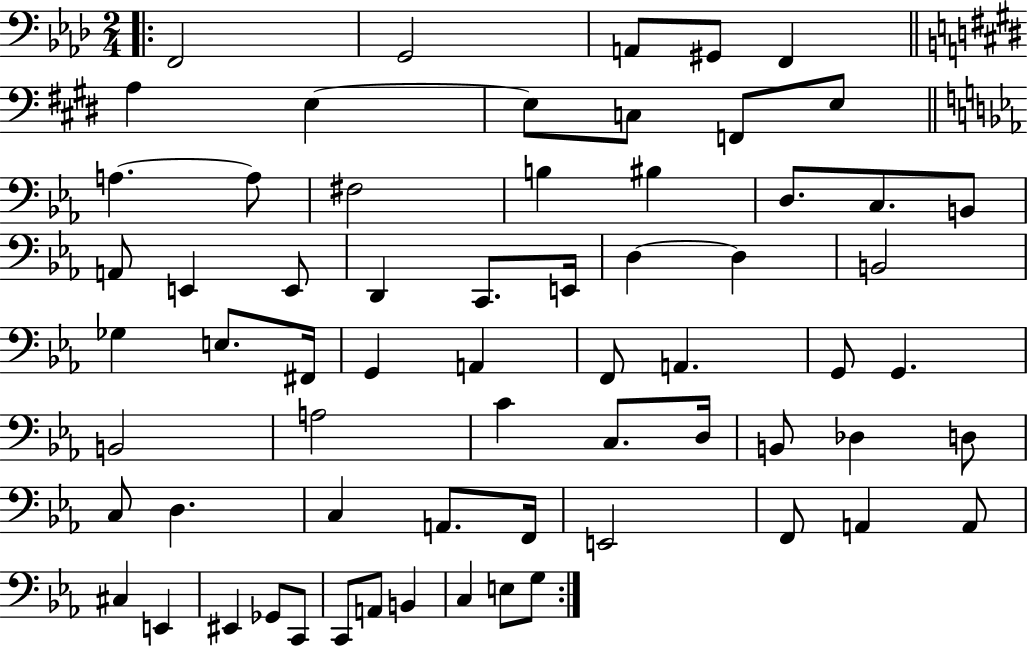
{
  \clef bass
  \numericTimeSignature
  \time 2/4
  \key aes \major
  \repeat volta 2 { \bar ".|:" f,2 | g,2 | a,8 gis,8 f,4 | \bar "||" \break \key e \major a4 e4~ | e8 c8 f,8 e8 | \bar "||" \break \key ees \major a4.~ a8 | fis2 | b4 bis4 | d8. c8. b,8 | \break a,8 e,4 e,8 | d,4 c,8. e,16 | d4~ d4 | b,2 | \break ges4 e8. fis,16 | g,4 a,4 | f,8 a,4. | g,8 g,4. | \break b,2 | a2 | c'4 c8. d16 | b,8 des4 d8 | \break c8 d4. | c4 a,8. f,16 | e,2 | f,8 a,4 a,8 | \break cis4 e,4 | eis,4 ges,8 c,8 | c,8 a,8 b,4 | c4 e8 g8 | \break }
}